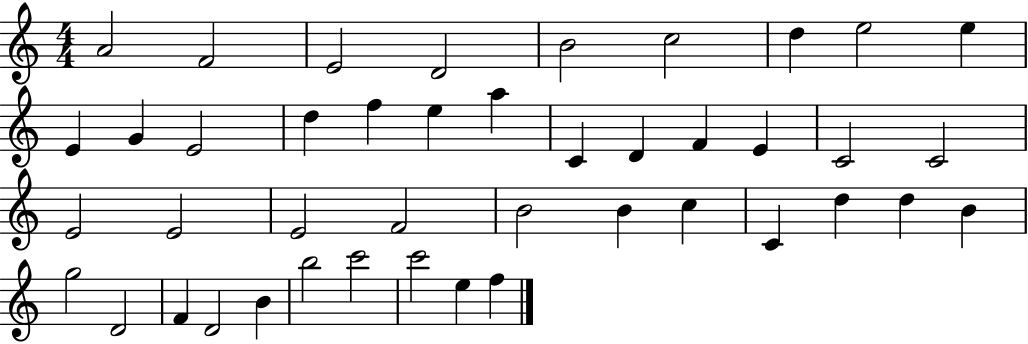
X:1
T:
M:4/4
L:1/8
K:C
A4 F4 | E4 D4 | B4 c4 | d2 e4 e2 |
E2 G2 E4 | d2 f2 e2 a2 | C2 D2 F2 E2 | C4 C4 |
E4 E4 | E4 F4 | B4 B2 c2 | C2 d2 d2 B2 |
g4 D4 | F2 D4 B2 | b4 c'4 | c'4 e2 f2 |]